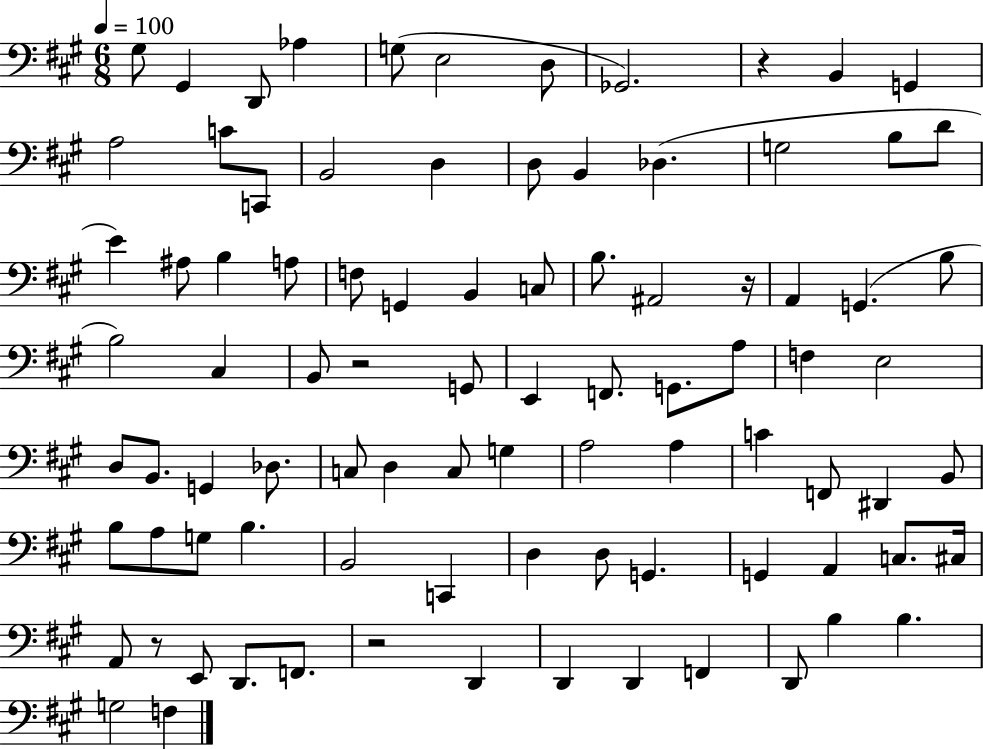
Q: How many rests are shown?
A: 5